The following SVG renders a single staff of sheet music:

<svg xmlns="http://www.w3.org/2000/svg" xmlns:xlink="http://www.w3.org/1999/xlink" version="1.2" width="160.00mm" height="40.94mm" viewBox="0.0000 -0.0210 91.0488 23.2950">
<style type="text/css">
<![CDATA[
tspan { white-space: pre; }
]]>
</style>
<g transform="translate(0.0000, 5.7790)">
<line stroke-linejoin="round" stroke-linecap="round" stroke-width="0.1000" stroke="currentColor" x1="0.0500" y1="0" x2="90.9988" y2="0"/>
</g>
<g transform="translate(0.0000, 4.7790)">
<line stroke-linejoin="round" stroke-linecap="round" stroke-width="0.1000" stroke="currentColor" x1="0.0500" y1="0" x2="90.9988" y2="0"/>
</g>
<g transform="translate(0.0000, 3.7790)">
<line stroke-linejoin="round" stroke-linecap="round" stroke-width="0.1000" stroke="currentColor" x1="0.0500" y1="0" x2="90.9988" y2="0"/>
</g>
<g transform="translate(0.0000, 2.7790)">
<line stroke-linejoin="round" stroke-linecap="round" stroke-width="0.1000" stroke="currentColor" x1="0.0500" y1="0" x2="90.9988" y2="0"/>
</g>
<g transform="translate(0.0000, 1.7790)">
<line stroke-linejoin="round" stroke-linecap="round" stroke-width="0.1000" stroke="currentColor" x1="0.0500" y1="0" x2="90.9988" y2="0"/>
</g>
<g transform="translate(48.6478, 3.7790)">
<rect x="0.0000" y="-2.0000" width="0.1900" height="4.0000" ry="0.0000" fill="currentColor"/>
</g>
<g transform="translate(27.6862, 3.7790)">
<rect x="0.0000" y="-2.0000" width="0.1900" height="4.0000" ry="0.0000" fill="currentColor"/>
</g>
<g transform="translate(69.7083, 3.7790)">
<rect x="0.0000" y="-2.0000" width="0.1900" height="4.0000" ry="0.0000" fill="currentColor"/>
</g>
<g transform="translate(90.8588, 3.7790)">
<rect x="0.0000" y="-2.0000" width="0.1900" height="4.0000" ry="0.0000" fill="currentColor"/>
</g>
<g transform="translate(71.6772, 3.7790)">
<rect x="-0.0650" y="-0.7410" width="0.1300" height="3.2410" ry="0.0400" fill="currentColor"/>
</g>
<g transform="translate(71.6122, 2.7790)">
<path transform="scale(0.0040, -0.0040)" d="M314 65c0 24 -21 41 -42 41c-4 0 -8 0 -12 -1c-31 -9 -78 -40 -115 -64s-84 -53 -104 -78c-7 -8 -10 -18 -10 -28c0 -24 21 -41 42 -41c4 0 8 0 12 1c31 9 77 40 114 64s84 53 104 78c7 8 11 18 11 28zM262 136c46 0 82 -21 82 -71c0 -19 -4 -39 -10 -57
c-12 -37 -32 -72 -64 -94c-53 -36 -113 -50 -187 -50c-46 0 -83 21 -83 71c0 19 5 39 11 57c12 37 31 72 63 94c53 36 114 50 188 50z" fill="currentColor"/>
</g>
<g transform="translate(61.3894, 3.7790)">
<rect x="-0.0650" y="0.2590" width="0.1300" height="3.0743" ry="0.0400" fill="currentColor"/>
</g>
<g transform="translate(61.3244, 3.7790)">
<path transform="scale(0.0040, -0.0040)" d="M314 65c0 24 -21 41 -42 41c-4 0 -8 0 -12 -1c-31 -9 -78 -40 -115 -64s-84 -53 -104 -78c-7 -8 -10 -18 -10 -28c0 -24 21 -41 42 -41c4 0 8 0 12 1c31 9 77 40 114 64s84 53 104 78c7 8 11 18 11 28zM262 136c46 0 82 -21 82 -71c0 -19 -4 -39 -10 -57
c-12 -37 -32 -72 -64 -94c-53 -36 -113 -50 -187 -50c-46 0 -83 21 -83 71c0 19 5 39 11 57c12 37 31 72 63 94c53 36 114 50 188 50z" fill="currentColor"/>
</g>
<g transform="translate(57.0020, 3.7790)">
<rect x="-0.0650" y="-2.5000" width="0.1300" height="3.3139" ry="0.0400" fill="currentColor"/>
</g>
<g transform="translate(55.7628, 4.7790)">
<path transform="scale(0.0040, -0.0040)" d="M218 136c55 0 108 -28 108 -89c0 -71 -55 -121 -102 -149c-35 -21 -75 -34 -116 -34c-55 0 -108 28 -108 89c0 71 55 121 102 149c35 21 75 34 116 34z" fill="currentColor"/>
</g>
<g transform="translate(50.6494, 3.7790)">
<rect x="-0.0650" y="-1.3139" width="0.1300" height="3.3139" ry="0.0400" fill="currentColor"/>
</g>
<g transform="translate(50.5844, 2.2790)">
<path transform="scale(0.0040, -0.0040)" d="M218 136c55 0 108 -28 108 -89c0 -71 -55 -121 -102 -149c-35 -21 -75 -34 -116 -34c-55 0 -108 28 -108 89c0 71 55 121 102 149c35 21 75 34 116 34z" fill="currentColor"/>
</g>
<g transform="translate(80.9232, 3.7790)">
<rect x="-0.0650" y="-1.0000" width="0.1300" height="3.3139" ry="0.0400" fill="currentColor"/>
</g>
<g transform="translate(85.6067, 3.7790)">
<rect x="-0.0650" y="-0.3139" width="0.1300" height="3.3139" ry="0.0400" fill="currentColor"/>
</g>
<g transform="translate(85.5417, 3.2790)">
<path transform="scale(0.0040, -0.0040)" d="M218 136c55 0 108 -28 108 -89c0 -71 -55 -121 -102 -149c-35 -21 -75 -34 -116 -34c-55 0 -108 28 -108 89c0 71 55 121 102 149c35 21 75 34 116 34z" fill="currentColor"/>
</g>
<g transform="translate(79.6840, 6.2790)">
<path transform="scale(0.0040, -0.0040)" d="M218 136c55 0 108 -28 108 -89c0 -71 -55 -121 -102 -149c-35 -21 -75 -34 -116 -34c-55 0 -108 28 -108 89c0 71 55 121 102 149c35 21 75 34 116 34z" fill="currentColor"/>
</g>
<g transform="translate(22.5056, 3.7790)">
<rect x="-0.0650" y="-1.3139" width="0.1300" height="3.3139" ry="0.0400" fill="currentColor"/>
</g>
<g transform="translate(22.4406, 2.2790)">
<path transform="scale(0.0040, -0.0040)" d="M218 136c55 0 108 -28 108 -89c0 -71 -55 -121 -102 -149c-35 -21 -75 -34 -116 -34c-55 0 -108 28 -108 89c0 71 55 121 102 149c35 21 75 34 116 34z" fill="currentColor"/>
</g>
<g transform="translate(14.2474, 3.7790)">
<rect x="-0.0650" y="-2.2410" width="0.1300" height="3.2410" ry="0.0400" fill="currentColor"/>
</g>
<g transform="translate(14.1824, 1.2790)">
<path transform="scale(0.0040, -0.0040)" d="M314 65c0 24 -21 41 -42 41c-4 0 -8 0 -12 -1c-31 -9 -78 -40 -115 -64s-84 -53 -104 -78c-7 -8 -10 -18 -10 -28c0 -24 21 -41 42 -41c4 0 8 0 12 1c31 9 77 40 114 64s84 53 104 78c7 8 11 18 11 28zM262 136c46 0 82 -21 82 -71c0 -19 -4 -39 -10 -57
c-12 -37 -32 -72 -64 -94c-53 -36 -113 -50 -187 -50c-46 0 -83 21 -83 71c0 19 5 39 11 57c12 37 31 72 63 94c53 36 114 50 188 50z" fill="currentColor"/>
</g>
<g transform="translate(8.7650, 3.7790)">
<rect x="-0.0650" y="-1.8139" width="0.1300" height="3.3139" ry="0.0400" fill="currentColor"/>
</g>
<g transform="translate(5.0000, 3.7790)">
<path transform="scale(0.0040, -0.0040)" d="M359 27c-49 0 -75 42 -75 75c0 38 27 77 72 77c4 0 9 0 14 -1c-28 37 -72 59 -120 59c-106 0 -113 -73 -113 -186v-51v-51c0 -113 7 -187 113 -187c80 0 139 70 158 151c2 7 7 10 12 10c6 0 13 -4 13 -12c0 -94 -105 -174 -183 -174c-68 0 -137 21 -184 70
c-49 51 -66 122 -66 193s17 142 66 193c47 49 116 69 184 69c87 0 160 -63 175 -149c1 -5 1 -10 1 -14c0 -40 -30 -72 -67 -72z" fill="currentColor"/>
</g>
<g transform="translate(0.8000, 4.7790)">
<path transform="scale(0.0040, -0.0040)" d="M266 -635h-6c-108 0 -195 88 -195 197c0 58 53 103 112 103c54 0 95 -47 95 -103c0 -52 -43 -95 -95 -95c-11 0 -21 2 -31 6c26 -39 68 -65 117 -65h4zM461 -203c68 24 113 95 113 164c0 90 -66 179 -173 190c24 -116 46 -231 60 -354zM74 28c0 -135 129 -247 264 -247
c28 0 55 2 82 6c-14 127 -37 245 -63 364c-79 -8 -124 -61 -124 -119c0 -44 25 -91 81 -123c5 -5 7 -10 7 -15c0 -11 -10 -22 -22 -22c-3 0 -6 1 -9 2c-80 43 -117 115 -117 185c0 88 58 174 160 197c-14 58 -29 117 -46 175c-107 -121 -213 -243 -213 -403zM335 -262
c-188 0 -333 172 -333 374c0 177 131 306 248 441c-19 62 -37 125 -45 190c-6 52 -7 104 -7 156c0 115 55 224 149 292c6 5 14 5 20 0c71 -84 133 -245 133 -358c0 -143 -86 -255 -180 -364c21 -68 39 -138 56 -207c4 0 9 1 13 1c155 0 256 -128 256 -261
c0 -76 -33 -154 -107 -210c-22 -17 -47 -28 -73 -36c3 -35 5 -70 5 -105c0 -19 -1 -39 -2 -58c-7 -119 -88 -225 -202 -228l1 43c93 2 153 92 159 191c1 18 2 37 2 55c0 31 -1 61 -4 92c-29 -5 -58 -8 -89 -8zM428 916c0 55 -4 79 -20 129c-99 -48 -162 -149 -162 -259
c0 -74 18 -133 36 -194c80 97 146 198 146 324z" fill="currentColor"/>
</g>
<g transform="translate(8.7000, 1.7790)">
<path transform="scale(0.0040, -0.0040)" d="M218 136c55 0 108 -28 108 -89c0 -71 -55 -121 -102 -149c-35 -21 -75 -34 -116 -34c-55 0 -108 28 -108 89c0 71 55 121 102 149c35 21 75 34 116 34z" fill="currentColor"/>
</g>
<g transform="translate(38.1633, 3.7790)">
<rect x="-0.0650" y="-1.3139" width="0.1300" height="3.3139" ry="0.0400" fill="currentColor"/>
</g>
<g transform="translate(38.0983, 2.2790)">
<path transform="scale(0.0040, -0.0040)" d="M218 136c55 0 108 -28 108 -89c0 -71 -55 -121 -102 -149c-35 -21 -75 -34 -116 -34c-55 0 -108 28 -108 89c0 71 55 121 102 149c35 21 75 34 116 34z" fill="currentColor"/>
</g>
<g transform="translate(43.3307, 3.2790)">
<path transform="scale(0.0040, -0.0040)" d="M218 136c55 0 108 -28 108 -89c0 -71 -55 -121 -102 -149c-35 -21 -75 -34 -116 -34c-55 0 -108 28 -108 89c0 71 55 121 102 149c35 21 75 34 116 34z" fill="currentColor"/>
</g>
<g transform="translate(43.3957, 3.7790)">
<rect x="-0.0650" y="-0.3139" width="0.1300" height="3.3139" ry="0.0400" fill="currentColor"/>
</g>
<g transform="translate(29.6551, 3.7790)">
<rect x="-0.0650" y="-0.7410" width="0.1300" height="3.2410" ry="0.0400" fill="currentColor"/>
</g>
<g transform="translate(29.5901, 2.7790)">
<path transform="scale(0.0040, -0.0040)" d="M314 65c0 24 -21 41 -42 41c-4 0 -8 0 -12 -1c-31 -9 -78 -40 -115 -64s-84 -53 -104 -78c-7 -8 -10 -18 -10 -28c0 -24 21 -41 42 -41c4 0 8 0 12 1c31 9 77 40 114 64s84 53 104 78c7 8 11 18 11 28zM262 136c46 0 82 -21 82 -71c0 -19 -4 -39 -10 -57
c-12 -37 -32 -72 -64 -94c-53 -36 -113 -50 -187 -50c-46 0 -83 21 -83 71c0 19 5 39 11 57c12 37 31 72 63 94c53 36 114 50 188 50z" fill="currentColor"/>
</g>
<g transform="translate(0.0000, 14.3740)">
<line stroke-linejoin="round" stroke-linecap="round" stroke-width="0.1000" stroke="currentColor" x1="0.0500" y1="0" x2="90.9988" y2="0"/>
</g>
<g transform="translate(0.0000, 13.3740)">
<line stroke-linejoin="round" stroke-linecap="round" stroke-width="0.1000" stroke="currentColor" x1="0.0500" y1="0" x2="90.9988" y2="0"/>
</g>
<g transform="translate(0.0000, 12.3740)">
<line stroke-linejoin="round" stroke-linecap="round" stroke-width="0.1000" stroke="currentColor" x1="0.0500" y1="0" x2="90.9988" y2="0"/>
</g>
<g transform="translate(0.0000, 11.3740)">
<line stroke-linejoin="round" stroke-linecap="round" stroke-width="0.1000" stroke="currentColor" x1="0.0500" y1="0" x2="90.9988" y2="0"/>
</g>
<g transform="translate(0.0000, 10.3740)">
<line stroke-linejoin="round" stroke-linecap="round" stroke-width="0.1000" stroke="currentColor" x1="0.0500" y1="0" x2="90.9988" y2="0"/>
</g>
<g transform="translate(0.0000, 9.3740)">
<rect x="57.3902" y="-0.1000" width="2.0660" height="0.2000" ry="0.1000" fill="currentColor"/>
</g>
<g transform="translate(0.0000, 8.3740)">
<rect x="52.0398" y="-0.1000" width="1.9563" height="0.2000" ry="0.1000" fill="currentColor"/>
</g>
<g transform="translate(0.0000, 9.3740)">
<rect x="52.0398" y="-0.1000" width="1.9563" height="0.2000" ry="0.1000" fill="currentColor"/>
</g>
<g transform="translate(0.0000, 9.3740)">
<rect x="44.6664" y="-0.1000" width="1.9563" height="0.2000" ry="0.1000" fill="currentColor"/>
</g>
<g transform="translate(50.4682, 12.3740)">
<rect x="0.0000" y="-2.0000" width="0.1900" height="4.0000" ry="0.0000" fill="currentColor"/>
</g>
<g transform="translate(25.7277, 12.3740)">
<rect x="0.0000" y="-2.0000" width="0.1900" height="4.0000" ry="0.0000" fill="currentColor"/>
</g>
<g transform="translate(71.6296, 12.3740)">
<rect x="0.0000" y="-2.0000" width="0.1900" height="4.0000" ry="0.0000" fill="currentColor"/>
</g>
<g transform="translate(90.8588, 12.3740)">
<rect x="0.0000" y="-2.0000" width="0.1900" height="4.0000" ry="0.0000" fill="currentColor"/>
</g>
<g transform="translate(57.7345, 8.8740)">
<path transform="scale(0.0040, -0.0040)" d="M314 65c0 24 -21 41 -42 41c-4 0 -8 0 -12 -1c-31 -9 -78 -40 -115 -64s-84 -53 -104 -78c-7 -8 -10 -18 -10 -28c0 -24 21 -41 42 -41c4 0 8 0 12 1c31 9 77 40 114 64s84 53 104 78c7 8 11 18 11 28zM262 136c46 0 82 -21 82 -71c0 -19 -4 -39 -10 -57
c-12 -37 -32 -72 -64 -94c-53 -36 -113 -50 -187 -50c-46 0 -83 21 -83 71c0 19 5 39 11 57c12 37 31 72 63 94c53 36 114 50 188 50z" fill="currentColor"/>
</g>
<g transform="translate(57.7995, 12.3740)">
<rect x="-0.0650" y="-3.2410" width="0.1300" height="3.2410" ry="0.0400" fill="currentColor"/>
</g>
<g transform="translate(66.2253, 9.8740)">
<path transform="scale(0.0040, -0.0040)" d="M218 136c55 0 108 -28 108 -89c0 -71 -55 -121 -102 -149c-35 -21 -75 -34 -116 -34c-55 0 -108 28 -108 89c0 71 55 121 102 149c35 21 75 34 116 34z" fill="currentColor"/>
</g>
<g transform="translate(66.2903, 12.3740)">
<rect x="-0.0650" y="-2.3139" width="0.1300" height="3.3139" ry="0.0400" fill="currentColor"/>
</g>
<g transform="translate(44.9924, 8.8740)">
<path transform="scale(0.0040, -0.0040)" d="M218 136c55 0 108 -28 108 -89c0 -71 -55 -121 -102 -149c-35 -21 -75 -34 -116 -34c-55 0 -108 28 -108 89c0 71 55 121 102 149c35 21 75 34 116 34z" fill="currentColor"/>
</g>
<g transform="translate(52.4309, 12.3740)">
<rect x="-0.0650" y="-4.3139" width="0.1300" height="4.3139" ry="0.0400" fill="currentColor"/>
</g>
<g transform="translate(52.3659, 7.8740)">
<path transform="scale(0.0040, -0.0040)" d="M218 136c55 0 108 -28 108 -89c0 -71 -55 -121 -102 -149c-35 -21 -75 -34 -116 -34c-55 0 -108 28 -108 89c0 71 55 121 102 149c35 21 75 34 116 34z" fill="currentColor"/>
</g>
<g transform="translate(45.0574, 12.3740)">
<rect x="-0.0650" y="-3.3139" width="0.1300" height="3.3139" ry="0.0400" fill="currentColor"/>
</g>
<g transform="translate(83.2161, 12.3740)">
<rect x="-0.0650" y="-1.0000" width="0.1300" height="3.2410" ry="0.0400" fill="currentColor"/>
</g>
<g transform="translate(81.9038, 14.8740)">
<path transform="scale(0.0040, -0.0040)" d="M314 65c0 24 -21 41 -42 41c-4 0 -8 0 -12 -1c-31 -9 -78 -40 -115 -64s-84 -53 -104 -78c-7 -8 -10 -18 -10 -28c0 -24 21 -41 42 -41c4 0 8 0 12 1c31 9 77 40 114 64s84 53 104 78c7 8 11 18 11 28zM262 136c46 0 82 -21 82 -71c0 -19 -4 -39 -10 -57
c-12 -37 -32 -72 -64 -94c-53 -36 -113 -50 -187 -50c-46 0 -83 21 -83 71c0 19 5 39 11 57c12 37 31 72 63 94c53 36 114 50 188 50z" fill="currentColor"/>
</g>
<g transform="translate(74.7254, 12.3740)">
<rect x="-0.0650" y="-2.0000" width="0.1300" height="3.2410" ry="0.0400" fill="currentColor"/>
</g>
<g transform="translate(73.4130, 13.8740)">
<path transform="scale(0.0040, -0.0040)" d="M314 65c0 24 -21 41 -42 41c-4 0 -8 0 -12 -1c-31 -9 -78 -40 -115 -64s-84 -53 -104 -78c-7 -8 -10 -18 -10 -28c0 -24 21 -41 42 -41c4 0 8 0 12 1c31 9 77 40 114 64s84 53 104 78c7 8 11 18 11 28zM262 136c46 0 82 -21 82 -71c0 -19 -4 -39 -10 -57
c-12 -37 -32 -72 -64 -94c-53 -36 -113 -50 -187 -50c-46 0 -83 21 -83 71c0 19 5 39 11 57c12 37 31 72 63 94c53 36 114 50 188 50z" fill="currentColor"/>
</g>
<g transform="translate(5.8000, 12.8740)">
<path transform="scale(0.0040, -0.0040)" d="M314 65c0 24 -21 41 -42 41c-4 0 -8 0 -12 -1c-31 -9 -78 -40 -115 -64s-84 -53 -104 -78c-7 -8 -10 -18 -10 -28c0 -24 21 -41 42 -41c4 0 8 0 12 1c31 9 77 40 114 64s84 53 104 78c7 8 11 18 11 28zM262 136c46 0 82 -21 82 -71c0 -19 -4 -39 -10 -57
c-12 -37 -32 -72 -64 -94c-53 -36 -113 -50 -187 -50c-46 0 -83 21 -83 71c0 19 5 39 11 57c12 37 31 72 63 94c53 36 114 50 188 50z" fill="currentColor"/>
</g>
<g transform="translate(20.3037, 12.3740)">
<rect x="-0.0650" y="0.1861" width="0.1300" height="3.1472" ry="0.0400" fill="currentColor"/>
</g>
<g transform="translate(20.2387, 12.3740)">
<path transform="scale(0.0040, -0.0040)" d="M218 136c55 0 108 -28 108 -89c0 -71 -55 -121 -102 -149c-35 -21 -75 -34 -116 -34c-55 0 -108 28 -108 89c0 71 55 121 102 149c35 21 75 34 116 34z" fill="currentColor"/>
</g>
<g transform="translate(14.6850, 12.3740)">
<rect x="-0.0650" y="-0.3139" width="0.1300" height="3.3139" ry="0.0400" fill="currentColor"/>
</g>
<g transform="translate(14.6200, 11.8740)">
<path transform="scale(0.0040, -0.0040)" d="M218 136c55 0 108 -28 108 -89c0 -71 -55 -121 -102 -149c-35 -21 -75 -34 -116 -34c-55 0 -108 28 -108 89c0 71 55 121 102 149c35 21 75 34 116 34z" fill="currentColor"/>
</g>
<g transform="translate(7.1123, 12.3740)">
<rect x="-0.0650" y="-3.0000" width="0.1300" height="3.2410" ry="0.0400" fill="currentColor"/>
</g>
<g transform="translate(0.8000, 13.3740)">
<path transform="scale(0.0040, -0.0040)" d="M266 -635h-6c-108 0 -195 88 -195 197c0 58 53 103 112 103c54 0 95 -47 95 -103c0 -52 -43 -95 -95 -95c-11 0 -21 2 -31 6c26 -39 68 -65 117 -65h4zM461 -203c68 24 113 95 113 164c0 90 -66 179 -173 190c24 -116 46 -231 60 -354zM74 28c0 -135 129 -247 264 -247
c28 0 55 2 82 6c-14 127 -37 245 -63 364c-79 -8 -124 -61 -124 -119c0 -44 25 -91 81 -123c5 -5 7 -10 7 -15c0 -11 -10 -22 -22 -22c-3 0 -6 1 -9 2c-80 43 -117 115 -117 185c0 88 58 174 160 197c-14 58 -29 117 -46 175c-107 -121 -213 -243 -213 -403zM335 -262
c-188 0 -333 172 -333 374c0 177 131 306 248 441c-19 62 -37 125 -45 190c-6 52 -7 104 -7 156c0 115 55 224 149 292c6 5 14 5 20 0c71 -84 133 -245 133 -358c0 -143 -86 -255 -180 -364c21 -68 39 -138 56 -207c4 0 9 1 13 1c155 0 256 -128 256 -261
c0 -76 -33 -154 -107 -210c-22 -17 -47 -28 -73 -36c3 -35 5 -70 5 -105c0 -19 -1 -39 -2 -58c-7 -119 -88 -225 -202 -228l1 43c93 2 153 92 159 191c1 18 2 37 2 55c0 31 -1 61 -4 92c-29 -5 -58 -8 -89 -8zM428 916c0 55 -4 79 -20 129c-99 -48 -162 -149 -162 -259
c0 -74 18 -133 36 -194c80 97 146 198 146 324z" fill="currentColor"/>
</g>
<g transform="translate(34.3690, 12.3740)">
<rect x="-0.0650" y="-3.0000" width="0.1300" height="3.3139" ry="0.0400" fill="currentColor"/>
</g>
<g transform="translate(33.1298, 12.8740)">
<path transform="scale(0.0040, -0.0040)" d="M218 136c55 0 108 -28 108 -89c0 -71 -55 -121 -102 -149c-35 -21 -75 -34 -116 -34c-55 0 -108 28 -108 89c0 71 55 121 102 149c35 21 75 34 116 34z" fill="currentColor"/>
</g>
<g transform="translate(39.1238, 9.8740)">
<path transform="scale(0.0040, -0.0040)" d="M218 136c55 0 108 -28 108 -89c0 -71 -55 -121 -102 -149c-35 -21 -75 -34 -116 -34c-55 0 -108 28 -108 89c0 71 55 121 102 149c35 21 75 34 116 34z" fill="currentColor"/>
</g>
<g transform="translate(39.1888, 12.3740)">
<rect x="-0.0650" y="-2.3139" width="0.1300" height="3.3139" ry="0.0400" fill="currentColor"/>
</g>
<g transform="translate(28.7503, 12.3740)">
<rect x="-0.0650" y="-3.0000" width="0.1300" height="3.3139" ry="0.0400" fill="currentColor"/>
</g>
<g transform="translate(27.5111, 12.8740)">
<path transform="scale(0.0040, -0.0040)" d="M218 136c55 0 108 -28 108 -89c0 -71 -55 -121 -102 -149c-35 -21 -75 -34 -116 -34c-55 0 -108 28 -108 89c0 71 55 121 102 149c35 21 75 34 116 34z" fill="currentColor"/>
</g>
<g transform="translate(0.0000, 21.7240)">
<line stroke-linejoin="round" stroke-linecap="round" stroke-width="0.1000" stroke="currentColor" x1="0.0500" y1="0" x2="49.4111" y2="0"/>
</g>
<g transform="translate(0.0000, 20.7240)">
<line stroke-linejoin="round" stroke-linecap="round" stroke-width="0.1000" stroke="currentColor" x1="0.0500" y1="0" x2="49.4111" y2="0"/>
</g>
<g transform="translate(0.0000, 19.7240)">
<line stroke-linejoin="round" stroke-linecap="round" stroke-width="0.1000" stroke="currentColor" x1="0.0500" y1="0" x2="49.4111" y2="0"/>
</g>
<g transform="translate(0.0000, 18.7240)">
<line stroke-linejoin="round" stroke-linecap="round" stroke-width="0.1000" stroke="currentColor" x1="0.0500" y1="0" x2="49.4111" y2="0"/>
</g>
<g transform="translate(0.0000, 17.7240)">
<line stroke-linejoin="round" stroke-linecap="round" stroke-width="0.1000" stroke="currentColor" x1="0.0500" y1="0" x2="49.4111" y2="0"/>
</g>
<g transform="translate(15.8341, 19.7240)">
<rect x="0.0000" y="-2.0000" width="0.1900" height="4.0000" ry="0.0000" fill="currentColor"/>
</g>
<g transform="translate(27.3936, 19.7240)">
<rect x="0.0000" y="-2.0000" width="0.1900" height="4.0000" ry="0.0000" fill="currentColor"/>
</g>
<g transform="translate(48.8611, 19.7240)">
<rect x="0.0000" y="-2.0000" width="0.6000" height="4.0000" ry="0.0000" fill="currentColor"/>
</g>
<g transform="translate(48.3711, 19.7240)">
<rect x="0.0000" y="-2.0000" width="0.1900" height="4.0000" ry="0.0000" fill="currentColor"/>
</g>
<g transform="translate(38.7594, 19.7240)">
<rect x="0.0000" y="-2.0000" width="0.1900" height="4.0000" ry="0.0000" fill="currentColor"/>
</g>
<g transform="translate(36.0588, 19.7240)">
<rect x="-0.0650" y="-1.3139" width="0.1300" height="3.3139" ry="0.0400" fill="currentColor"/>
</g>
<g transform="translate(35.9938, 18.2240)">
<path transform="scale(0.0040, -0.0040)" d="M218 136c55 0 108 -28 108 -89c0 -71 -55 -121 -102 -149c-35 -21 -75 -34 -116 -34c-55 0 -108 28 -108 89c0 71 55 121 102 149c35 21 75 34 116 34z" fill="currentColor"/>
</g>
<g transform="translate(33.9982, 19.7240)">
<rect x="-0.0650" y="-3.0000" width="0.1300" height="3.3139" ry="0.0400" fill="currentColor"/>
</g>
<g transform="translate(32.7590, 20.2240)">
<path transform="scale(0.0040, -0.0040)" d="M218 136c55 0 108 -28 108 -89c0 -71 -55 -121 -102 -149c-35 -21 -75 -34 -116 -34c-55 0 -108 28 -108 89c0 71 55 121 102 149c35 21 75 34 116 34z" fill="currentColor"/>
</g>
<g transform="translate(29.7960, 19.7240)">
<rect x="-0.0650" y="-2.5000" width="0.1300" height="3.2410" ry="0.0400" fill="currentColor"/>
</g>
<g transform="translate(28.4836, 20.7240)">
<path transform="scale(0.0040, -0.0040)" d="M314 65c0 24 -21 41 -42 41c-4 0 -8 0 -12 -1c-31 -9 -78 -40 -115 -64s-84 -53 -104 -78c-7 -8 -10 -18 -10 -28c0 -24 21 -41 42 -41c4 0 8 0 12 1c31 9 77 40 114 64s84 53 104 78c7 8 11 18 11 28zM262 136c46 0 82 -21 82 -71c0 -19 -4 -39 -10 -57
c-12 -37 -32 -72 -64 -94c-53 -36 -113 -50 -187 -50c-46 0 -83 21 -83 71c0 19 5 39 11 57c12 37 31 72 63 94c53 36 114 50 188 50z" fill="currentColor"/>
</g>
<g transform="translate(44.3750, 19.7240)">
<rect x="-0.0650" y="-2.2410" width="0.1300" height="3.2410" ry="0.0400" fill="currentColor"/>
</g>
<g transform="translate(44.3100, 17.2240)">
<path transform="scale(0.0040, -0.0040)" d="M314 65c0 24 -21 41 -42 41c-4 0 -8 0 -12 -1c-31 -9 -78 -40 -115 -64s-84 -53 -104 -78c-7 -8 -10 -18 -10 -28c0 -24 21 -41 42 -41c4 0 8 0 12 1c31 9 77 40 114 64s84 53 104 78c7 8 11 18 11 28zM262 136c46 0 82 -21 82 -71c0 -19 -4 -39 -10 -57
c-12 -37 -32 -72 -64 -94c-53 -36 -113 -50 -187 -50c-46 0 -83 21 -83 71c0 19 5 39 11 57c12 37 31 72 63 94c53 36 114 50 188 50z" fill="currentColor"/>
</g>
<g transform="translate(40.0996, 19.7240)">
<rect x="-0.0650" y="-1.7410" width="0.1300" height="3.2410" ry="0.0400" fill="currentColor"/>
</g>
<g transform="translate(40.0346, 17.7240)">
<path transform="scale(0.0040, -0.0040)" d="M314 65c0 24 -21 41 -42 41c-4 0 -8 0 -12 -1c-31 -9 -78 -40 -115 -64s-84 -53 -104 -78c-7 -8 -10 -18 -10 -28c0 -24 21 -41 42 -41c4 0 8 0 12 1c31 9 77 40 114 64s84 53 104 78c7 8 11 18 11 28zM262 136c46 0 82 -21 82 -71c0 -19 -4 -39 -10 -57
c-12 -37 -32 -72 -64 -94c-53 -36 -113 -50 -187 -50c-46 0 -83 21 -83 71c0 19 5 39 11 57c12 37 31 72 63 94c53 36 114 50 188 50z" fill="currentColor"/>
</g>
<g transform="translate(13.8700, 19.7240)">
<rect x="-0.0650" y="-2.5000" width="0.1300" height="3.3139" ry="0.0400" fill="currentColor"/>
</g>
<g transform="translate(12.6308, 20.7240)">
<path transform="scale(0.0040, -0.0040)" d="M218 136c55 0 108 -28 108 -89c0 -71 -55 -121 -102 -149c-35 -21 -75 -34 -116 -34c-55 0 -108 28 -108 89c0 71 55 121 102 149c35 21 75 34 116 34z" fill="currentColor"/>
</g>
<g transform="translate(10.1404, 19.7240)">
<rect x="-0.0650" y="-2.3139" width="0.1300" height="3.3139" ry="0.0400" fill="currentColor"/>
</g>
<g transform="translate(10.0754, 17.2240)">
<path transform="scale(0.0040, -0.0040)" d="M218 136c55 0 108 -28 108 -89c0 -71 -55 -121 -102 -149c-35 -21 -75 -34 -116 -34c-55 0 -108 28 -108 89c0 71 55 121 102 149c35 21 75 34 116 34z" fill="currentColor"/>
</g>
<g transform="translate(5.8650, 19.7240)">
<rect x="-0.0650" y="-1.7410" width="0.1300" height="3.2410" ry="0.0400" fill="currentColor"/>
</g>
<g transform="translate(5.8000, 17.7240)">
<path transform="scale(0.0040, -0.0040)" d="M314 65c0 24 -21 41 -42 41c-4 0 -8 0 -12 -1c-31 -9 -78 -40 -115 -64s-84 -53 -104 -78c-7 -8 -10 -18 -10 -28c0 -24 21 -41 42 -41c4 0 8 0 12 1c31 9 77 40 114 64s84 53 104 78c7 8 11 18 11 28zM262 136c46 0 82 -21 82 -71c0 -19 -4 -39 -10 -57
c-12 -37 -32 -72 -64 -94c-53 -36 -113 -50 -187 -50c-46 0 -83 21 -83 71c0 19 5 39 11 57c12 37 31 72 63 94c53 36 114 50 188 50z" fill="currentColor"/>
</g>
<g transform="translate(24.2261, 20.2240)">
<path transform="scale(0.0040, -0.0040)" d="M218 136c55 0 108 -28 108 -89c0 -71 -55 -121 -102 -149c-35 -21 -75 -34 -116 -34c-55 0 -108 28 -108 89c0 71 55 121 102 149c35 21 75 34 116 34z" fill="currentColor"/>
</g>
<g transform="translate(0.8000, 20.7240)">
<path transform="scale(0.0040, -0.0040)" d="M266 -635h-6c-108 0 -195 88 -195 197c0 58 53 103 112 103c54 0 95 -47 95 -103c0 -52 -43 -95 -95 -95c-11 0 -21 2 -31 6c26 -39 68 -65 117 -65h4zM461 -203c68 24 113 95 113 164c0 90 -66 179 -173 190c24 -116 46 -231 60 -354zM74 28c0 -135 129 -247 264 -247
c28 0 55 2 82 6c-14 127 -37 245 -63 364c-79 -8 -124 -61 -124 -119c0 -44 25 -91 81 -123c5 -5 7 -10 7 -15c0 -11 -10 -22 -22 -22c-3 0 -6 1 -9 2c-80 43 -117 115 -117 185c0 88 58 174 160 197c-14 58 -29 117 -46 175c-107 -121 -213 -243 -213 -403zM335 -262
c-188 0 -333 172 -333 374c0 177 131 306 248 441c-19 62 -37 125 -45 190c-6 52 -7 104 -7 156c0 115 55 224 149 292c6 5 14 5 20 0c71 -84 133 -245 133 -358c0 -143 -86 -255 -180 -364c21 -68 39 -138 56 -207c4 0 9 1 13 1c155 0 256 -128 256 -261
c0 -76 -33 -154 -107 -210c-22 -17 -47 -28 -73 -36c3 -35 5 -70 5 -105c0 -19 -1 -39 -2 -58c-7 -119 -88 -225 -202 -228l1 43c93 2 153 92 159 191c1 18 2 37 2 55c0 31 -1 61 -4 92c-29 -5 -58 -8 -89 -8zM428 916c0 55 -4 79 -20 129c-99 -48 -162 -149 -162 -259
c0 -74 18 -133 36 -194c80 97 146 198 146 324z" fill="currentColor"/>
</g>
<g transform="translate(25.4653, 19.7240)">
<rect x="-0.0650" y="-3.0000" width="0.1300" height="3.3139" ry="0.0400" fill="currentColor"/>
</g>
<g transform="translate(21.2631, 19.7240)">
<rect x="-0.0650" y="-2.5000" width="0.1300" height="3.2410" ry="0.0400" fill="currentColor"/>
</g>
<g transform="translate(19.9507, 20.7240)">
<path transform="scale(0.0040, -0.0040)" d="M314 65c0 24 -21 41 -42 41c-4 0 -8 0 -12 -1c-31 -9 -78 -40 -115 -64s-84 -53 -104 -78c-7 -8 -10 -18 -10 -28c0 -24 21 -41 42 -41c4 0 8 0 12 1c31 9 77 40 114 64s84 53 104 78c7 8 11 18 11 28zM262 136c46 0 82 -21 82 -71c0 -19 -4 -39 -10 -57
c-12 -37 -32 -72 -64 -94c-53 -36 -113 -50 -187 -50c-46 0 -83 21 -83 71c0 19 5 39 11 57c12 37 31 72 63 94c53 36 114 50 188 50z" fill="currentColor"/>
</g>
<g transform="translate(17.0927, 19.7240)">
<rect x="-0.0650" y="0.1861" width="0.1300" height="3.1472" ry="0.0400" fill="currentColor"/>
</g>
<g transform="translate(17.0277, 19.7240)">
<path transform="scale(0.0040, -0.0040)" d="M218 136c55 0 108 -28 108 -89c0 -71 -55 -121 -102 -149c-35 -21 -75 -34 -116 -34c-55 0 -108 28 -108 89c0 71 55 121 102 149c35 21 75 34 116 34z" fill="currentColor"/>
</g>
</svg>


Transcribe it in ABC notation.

X:1
T:
M:C
L:1/8
K:C
f2 g4 e2 | d4 e2 c2 | e2 G2 B4 | d4 D2 c2 |
A4 c2 B2 | A2 A2 g2 b2 | d'2 b4 g2 | F4 D4 |
f4 g2 G2 | B2 G4 A2 | G4 A2 e2 | f4 g4 |]